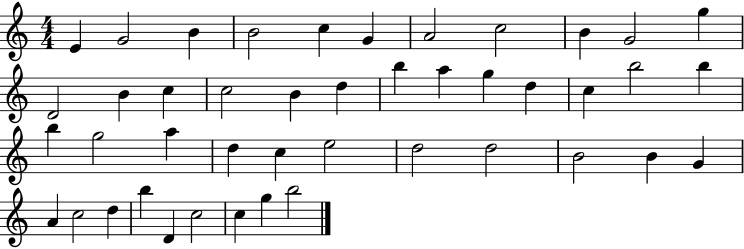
{
  \clef treble
  \numericTimeSignature
  \time 4/4
  \key c \major
  e'4 g'2 b'4 | b'2 c''4 g'4 | a'2 c''2 | b'4 g'2 g''4 | \break d'2 b'4 c''4 | c''2 b'4 d''4 | b''4 a''4 g''4 d''4 | c''4 b''2 b''4 | \break b''4 g''2 a''4 | d''4 c''4 e''2 | d''2 d''2 | b'2 b'4 g'4 | \break a'4 c''2 d''4 | b''4 d'4 c''2 | c''4 g''4 b''2 | \bar "|."
}